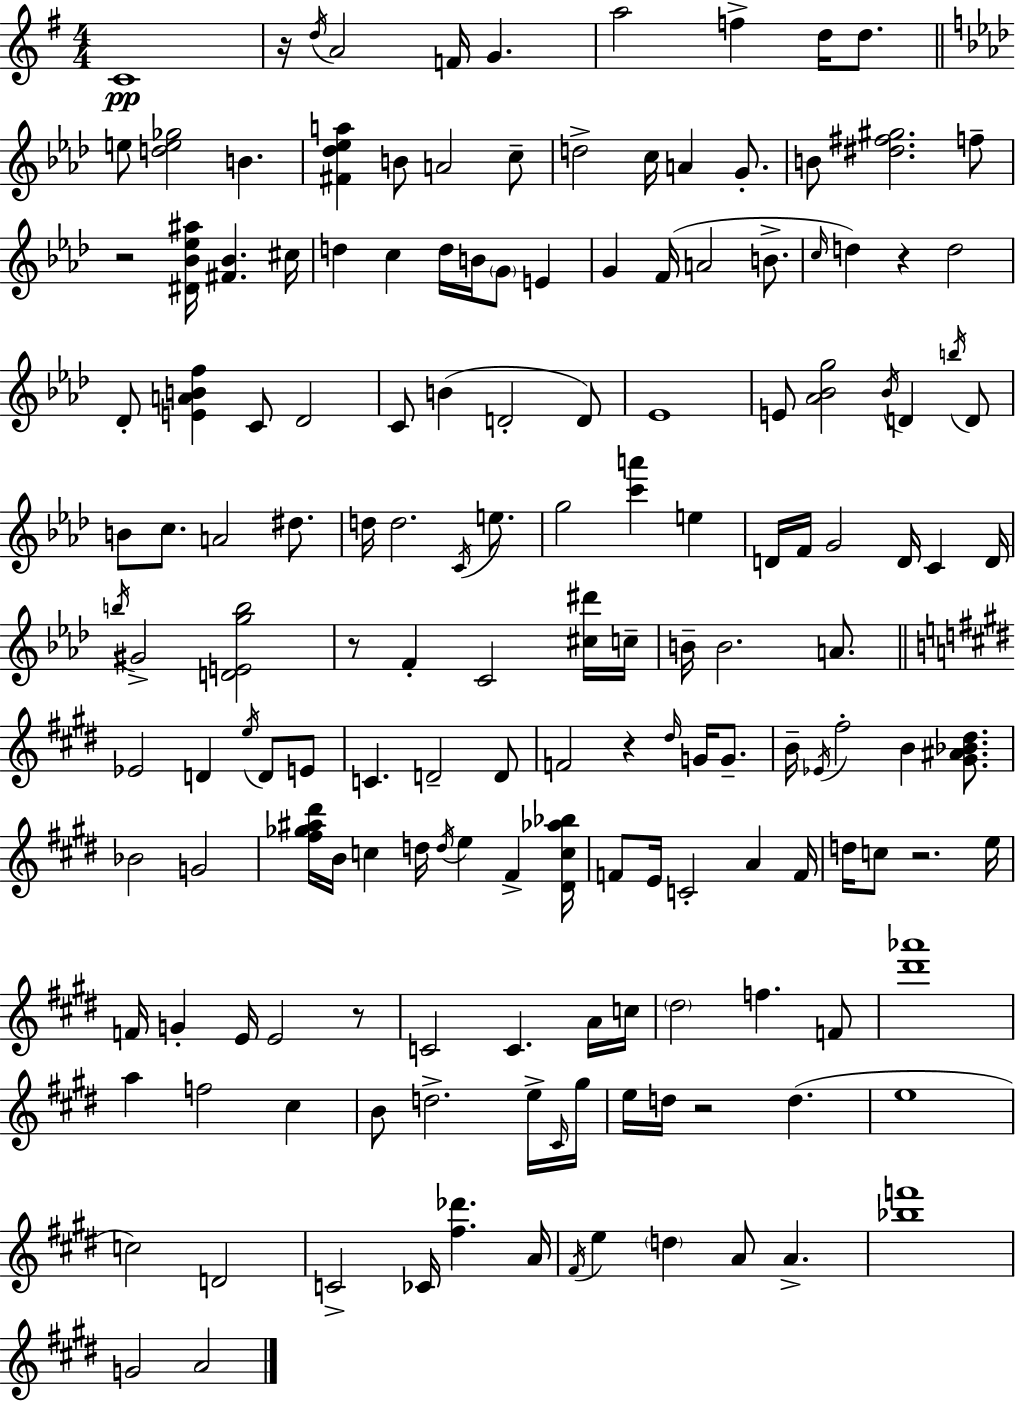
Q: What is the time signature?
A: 4/4